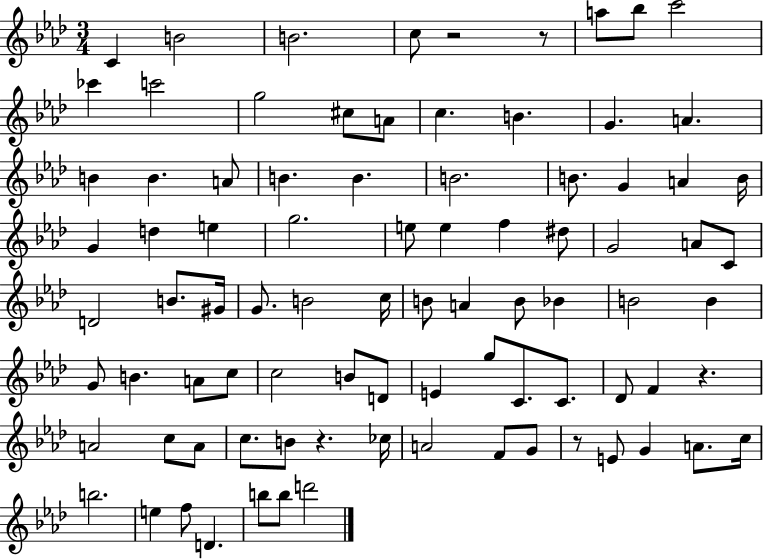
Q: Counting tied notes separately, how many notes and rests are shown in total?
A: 87